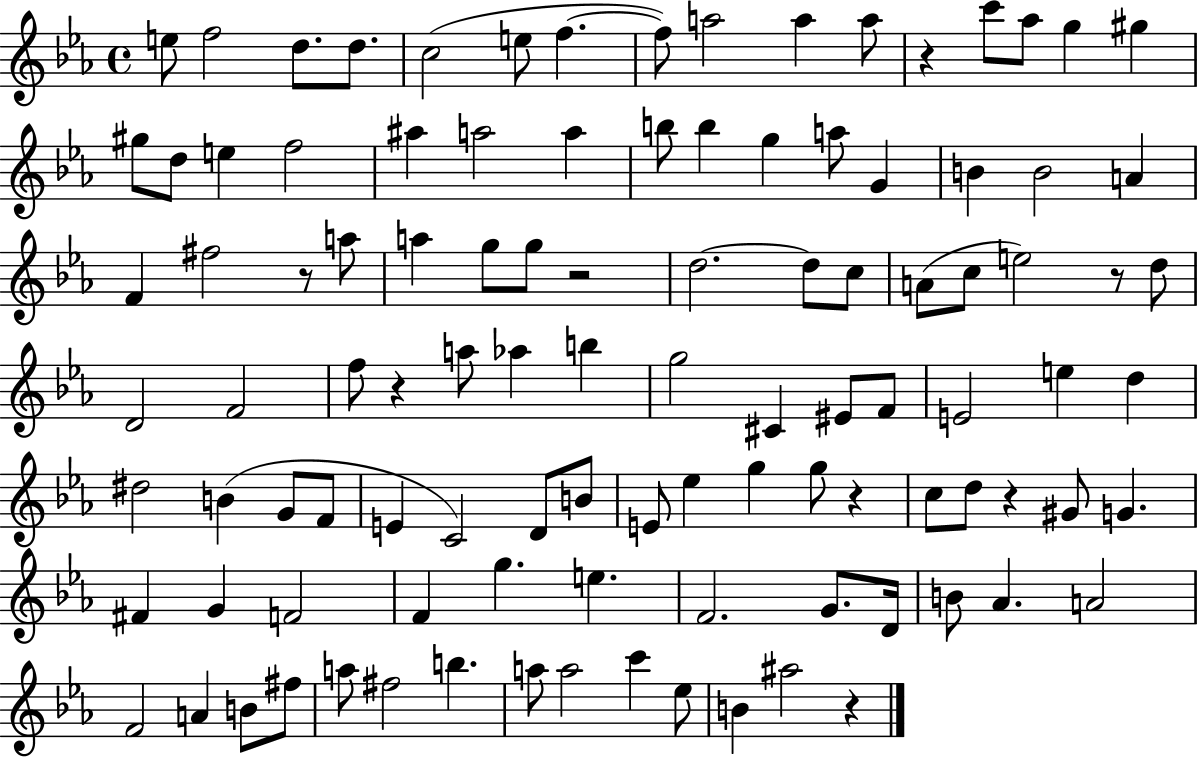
E5/e F5/h D5/e. D5/e. C5/h E5/e F5/q. F5/e A5/h A5/q A5/e R/q C6/e Ab5/e G5/q G#5/q G#5/e D5/e E5/q F5/h A#5/q A5/h A5/q B5/e B5/q G5/q A5/e G4/q B4/q B4/h A4/q F4/q F#5/h R/e A5/e A5/q G5/e G5/e R/h D5/h. D5/e C5/e A4/e C5/e E5/h R/e D5/e D4/h F4/h F5/e R/q A5/e Ab5/q B5/q G5/h C#4/q E#4/e F4/e E4/h E5/q D5/q D#5/h B4/q G4/e F4/e E4/q C4/h D4/e B4/e E4/e Eb5/q G5/q G5/e R/q C5/e D5/e R/q G#4/e G4/q. F#4/q G4/q F4/h F4/q G5/q. E5/q. F4/h. G4/e. D4/s B4/e Ab4/q. A4/h F4/h A4/q B4/e F#5/e A5/e F#5/h B5/q. A5/e A5/h C6/q Eb5/e B4/q A#5/h R/q